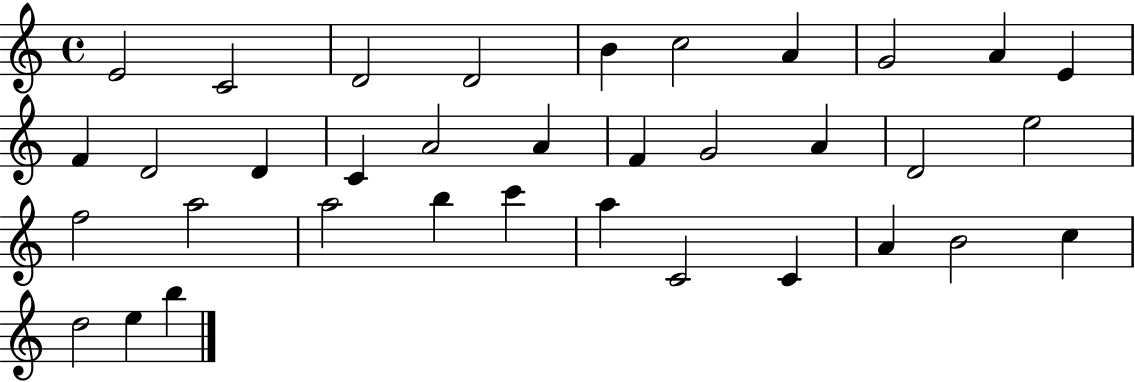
E4/h C4/h D4/h D4/h B4/q C5/h A4/q G4/h A4/q E4/q F4/q D4/h D4/q C4/q A4/h A4/q F4/q G4/h A4/q D4/h E5/h F5/h A5/h A5/h B5/q C6/q A5/q C4/h C4/q A4/q B4/h C5/q D5/h E5/q B5/q